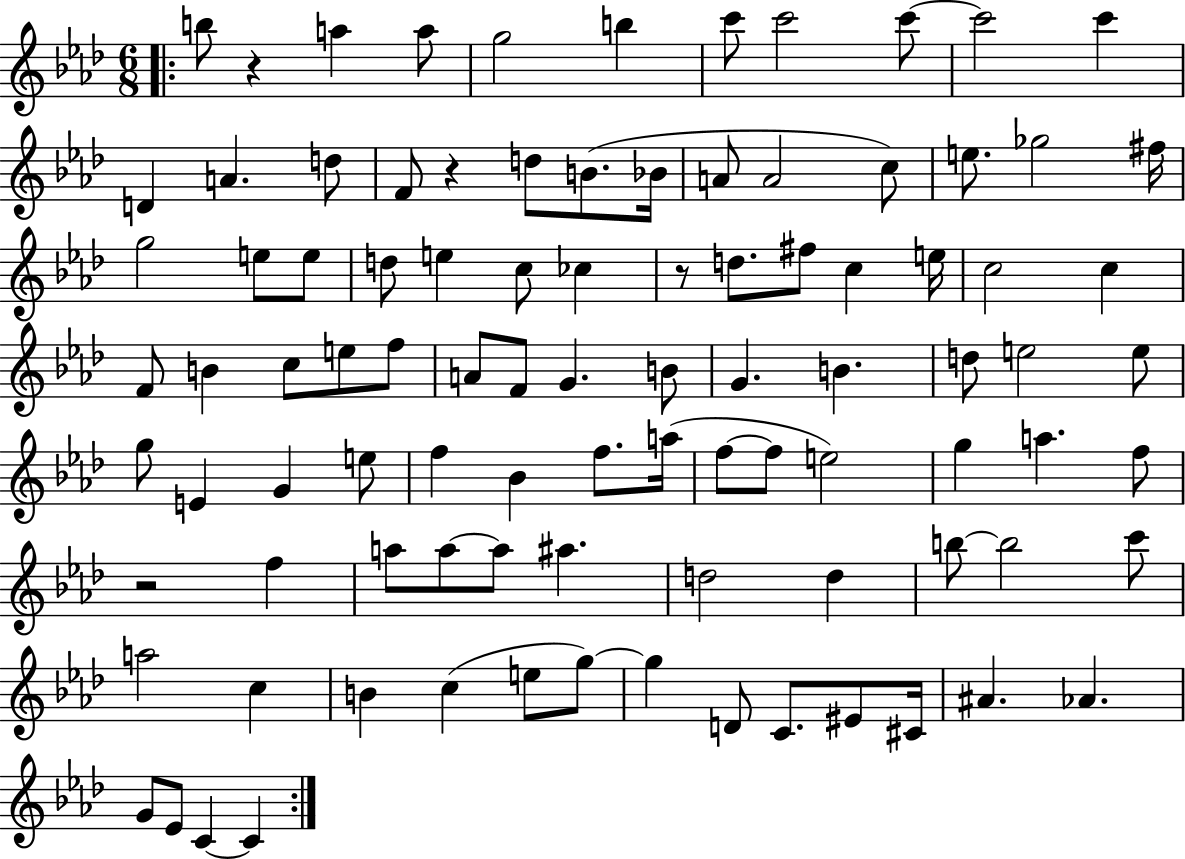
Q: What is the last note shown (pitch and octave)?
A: C4